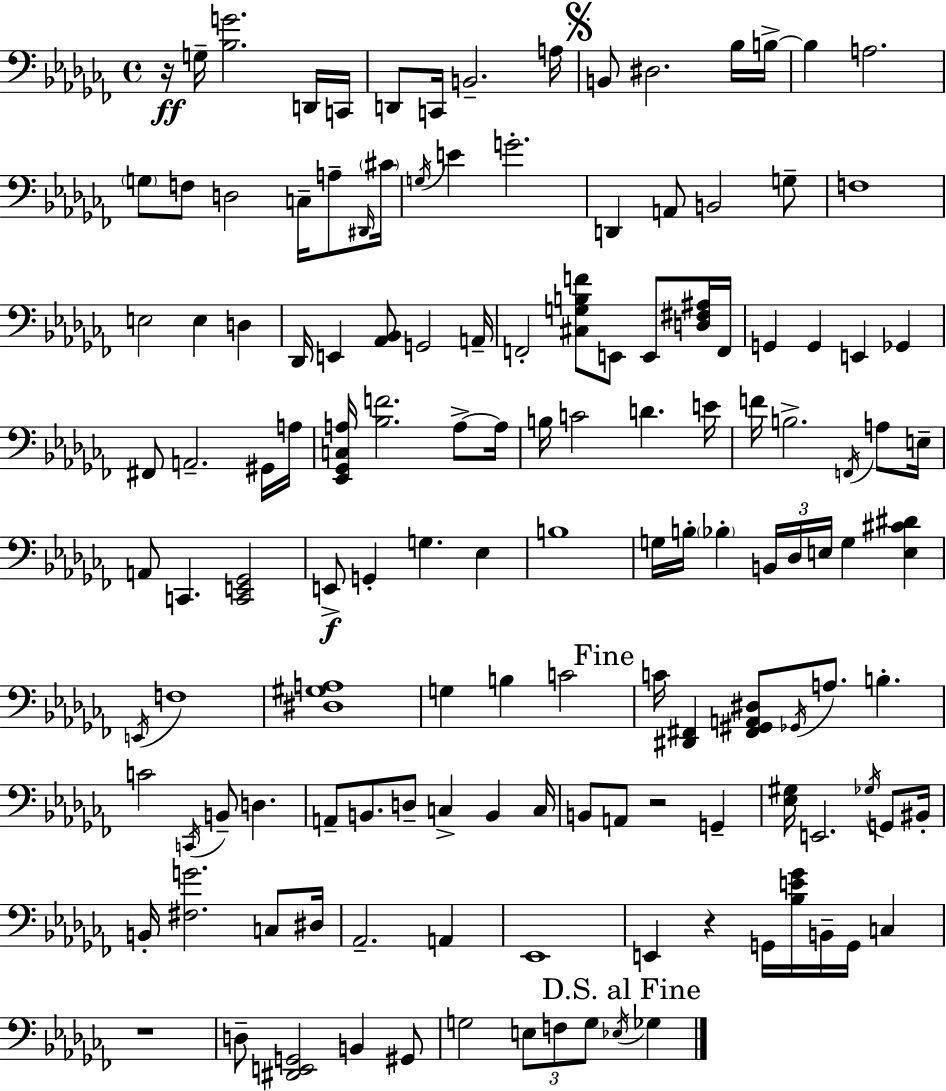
X:1
T:
M:C
L:1/8
K:Abm clef=bass
!ff!z/2 !tenuto!=G,/2 [B,=G]6 =D,,/2 =C,,/2 | =D,, =C,,/2 !tenuto!=B,,6 =A,/2 !segno!| =B,, ^D,6 _B,/2 !accent!=B,/2- | =B,2 =A,6 |
=G, =F, =D,4 !tenuto!=C,/2 !tenuto!=A, {^D,,/2} ^C/2 | {/=G,/2} =E2 .=G6 | =D,,2 =A,, =B,,4 !tenuto!=G, | =F,8 |
=E,4 =E,2 =D,2 | D,,/2 =E,,2 [A,,B,,] =G,,4 !tenuto!=A,,/2 | .=F,,4 [^C,=G,=B,=F] =E,, =E,, [=D,^F,^A,]/2 =F,,/2 | =G,,2 =G,,2 =E,,2 _G,,2 |
^F,, !tenuto!=A,,6 ^G,,/2 =A,/2 | [E,,G,,=C,=A,]/2 [B,=F]6 !accent!=A,- =A,/2 | =B,/2 =C4 =D3 =E/2 | =F/2 !accent!=B,6 {/=F,,/2} =A, !tenuto!=E,/2 |
=A,, =C,,3 [=C,,=E,,G,,]4 | !f!!accent!=E,, .=G,,2 =G,3 _E,2 | =B,8 | =G,/2 .=B,/2 ._B,2 (3=B,,/2 D,/2 =E,/2 =G,2 [=E,^C^D]2 |
{/=E,,/2} =F,8 | [^D,^G,=A,]8 | =G,2 =B,2 =C4 "^Fine"| =C/2 [^D,,^F,,]2 [^F,,^G,,=A,,^D,] {/_G,,/2} =A,3/2 .=B,3 |
=C4 {/=C,,/2} !tenuto!=B,, =D,3 | !tenuto!=A,, =B,,3/2 !tenuto!=D, !accent!=C,2 =B,,2 =C,/2 | =B,, =A,, z4 !tenuto!=G,,2 | [E,^G,]/2 =E,,6 {/_G,/2} =G,, .^B,,/2 |
.=B,,/2 [^F,=G]6 =C, ^D,/2 | !tenuto!A,,6 =A,,2 | E,,8 | =E,,2 z2 =G,,/2 [B,=E_G]/2 !tenuto!=B,,/2 =G,,/2 =C,2 |
z8 | !tenuto!=D, [^D,,=E,,=G,,]4 =B,,2 ^G,, | =G,4 (3=E, =F, =G, {/_E,/2} _G,2 "^D.S. al Fine"|]